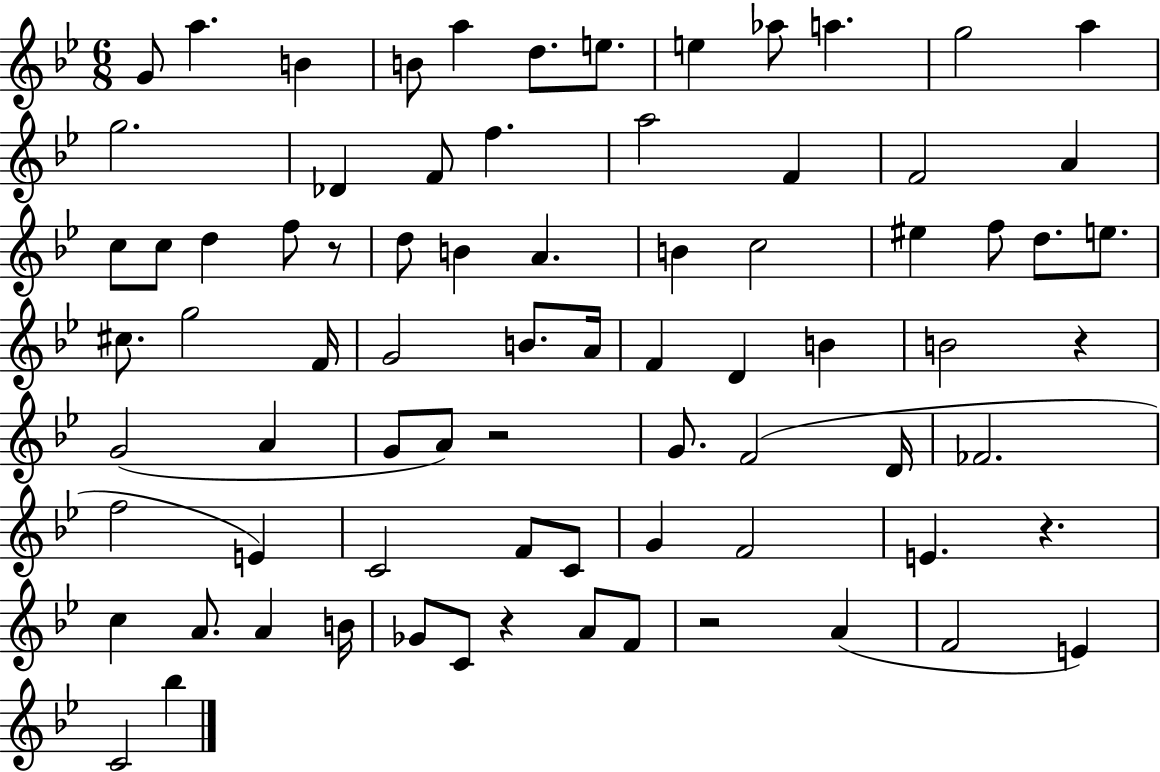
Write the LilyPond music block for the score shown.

{
  \clef treble
  \numericTimeSignature
  \time 6/8
  \key bes \major
  g'8 a''4. b'4 | b'8 a''4 d''8. e''8. | e''4 aes''8 a''4. | g''2 a''4 | \break g''2. | des'4 f'8 f''4. | a''2 f'4 | f'2 a'4 | \break c''8 c''8 d''4 f''8 r8 | d''8 b'4 a'4. | b'4 c''2 | eis''4 f''8 d''8. e''8. | \break cis''8. g''2 f'16 | g'2 b'8. a'16 | f'4 d'4 b'4 | b'2 r4 | \break g'2( a'4 | g'8 a'8) r2 | g'8. f'2( d'16 | fes'2. | \break f''2 e'4) | c'2 f'8 c'8 | g'4 f'2 | e'4. r4. | \break c''4 a'8. a'4 b'16 | ges'8 c'8 r4 a'8 f'8 | r2 a'4( | f'2 e'4) | \break c'2 bes''4 | \bar "|."
}